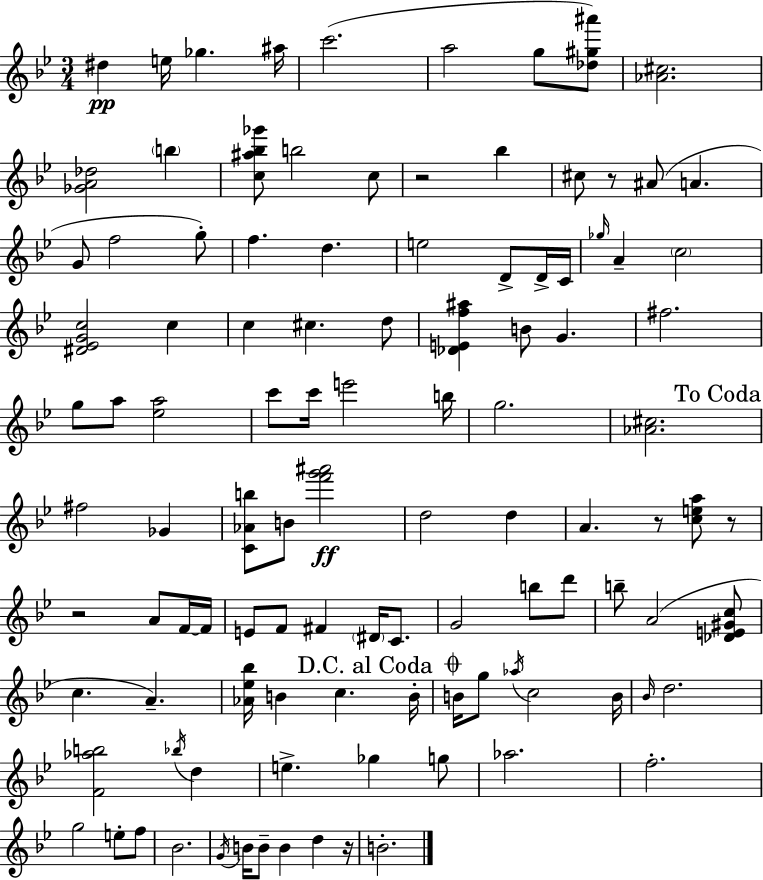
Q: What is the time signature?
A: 3/4